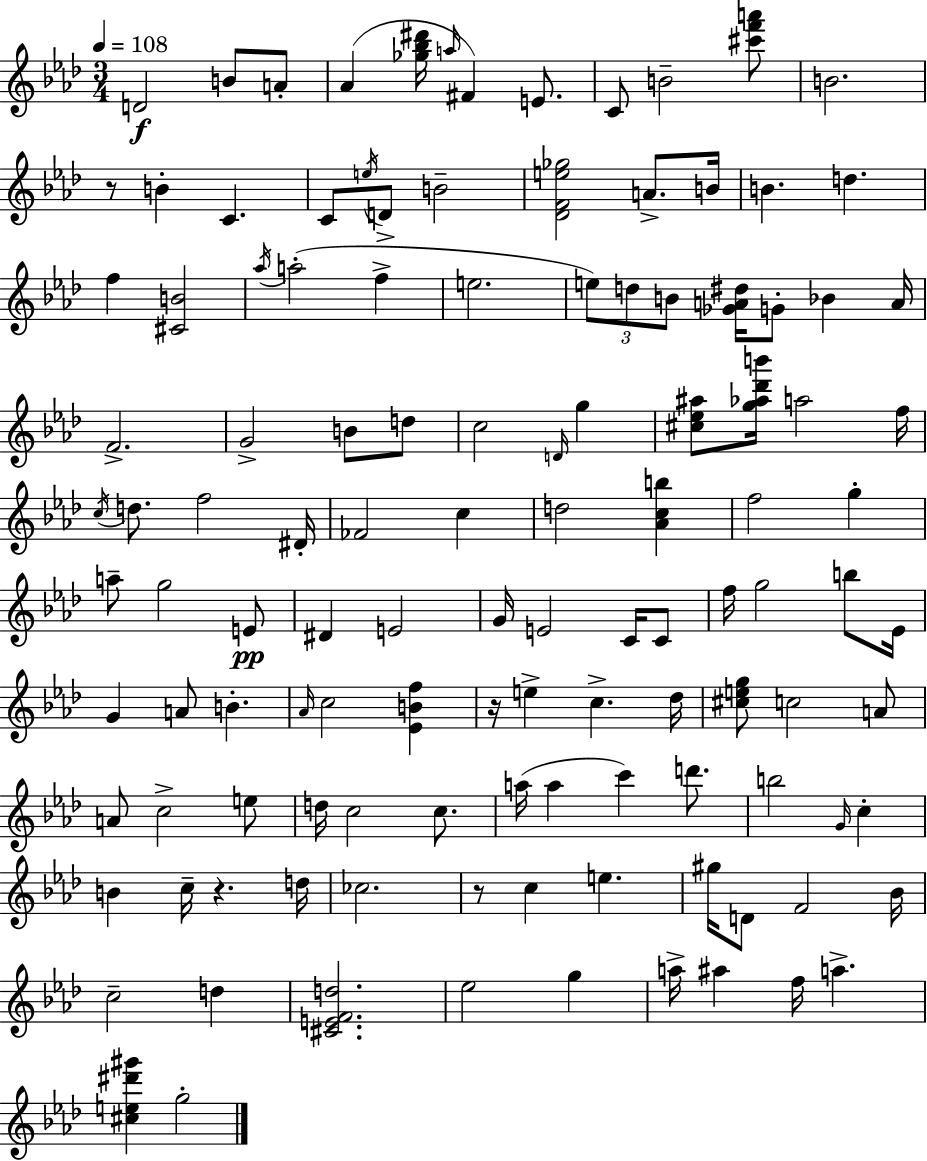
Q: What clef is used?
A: treble